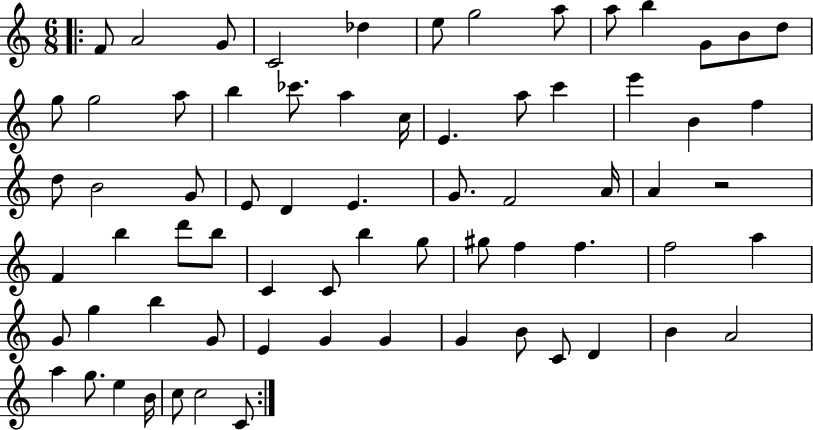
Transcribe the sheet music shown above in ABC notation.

X:1
T:
M:6/8
L:1/8
K:C
|: F A4 G | C4 _d2 | e g4 a | a b2 G B d |
g g4 a | b2 _c'3/2 a2 =c/2 | E3 a c'2 | e'2 B2 f2 |
d B4 G | E D2 E3 | G3/2 F4 A/2 | A2 z4 |
F2 b2 d' b | C2 C b2 g | ^g f2 f3 | f4 a2 |
G g2 b2 G | E2 G2 G2 | G2 B C D2 | B2 A4 |
a2 g3/2 e2 B/2 | c c4 C :|